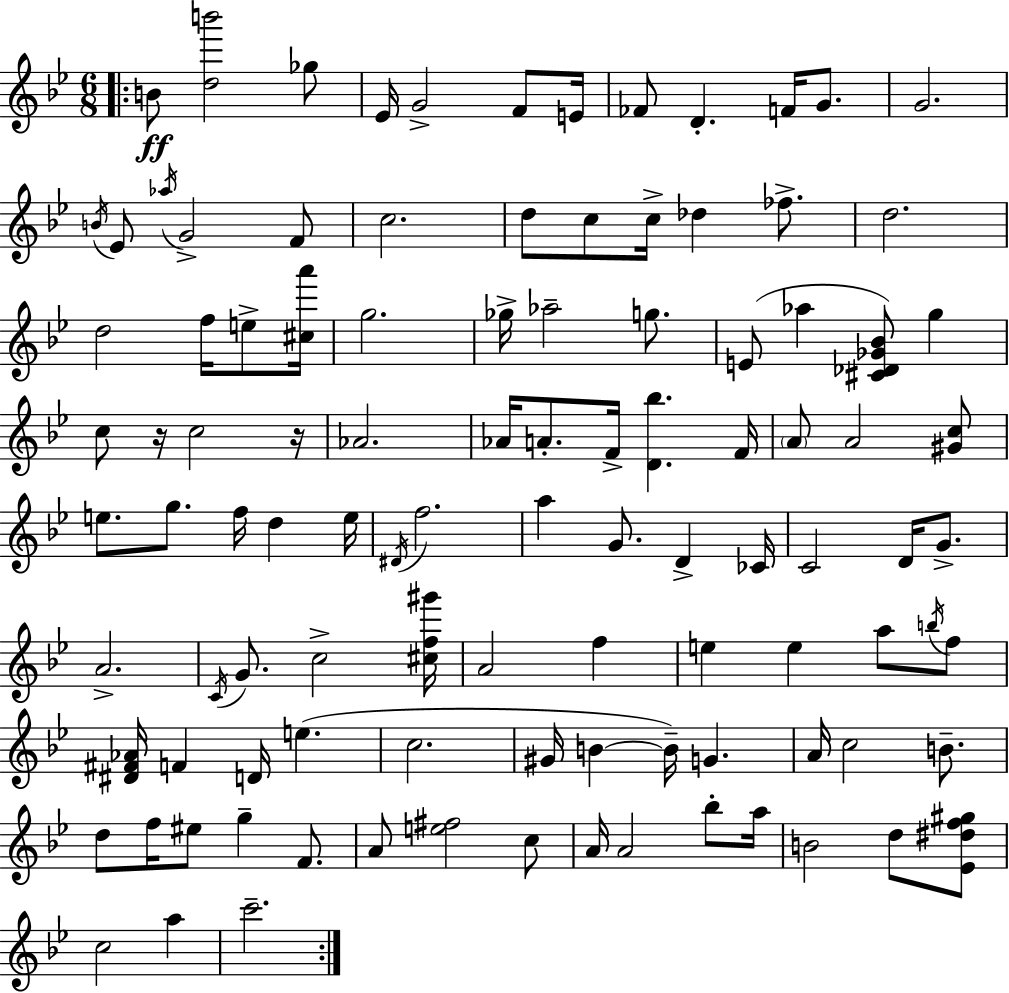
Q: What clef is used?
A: treble